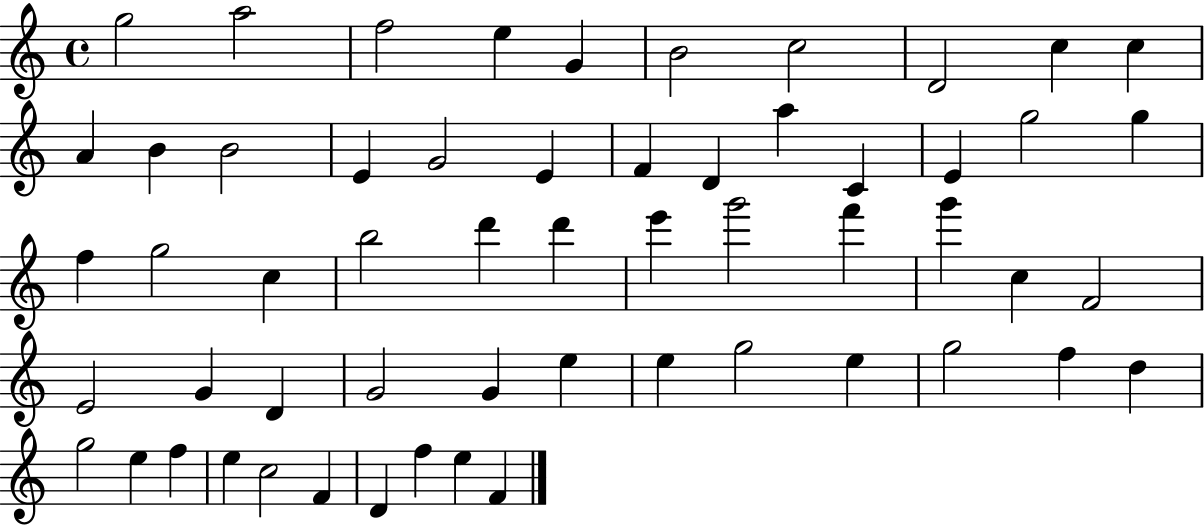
G5/h A5/h F5/h E5/q G4/q B4/h C5/h D4/h C5/q C5/q A4/q B4/q B4/h E4/q G4/h E4/q F4/q D4/q A5/q C4/q E4/q G5/h G5/q F5/q G5/h C5/q B5/h D6/q D6/q E6/q G6/h F6/q G6/q C5/q F4/h E4/h G4/q D4/q G4/h G4/q E5/q E5/q G5/h E5/q G5/h F5/q D5/q G5/h E5/q F5/q E5/q C5/h F4/q D4/q F5/q E5/q F4/q